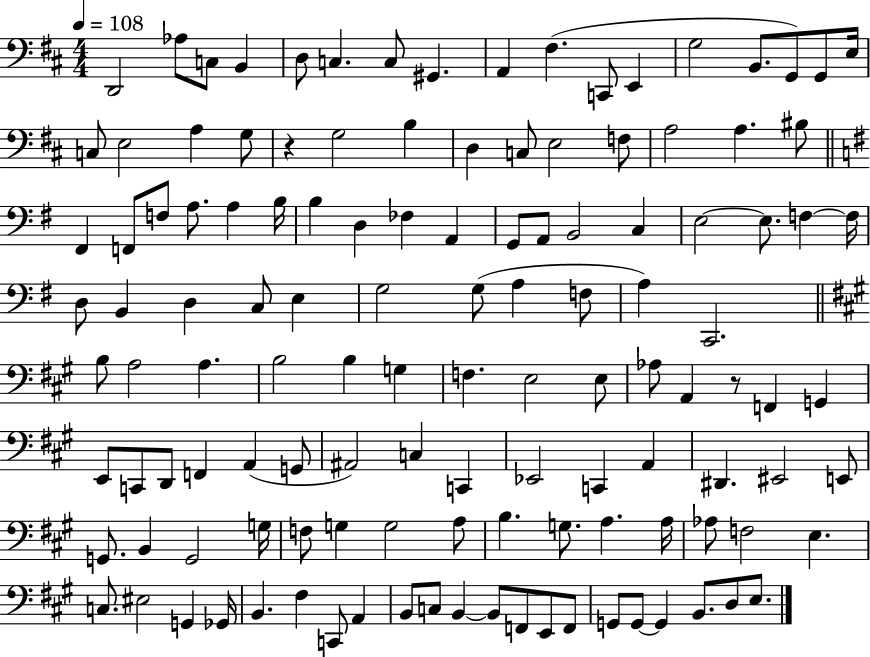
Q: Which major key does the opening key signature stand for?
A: D major